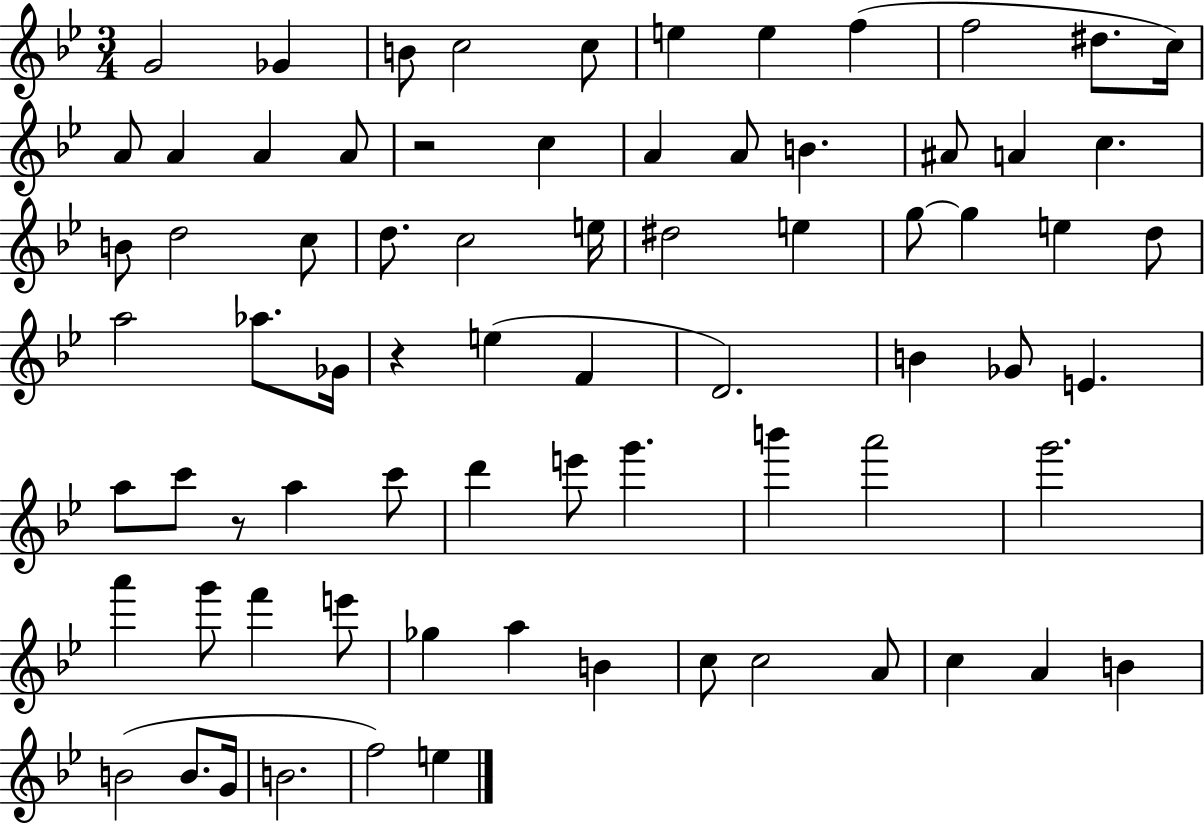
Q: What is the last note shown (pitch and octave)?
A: E5